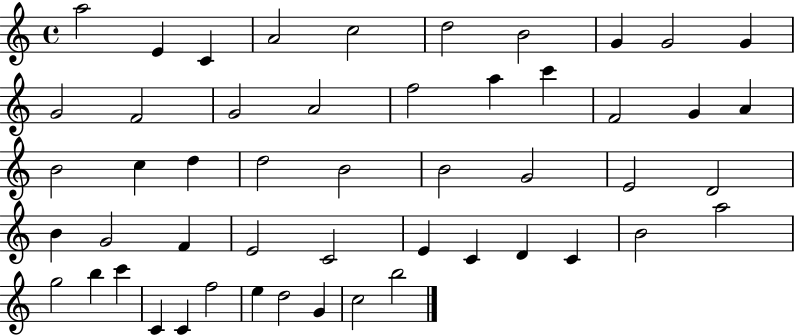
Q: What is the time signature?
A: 4/4